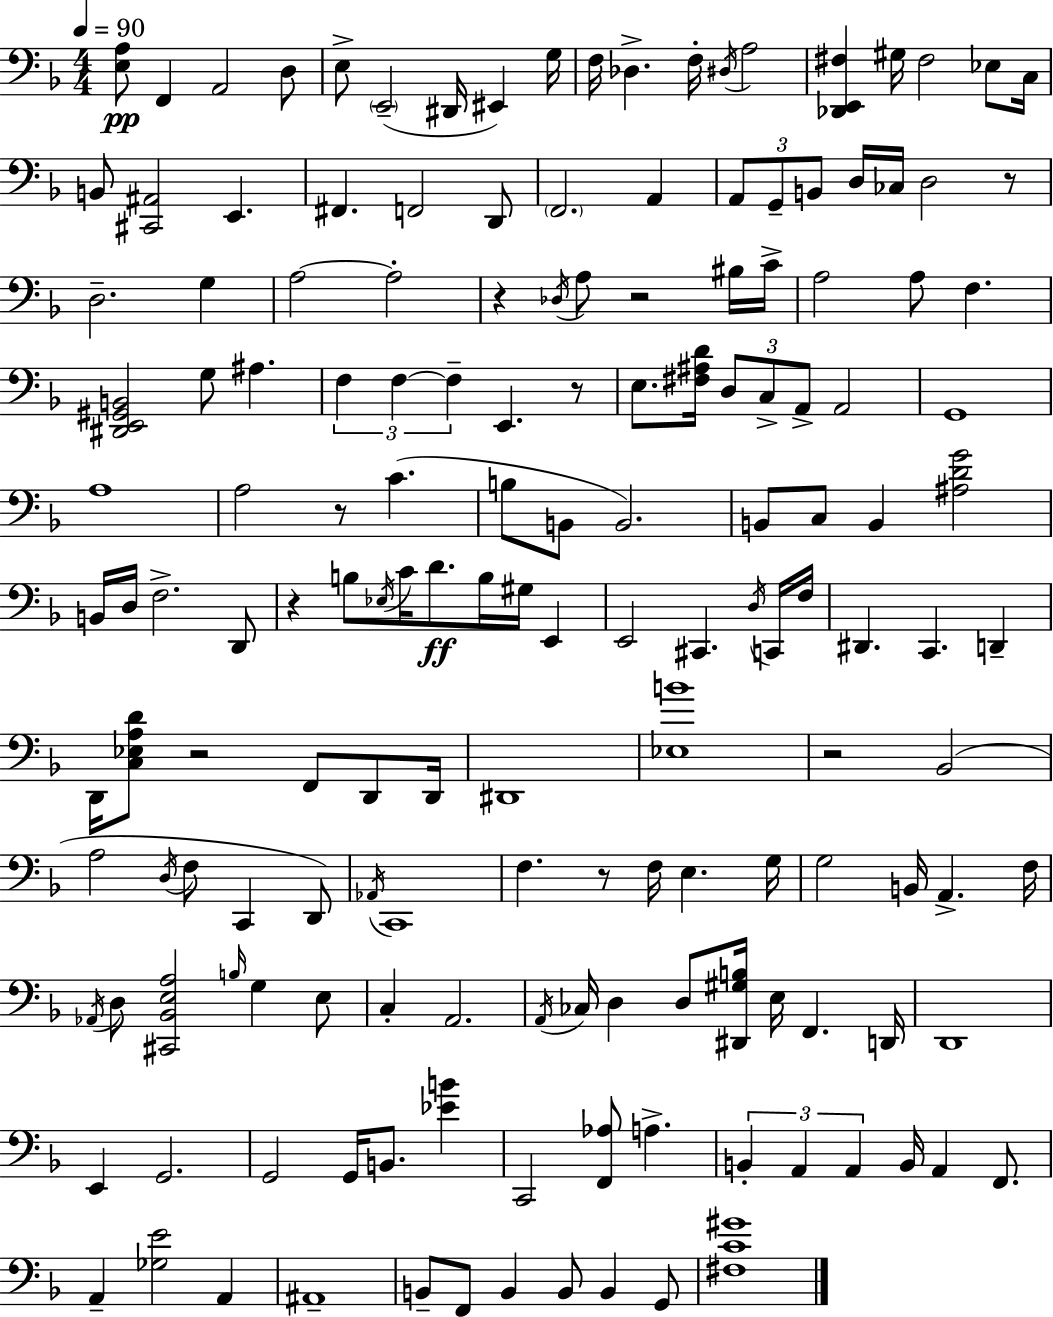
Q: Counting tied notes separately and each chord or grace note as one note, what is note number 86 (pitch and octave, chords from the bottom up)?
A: C2